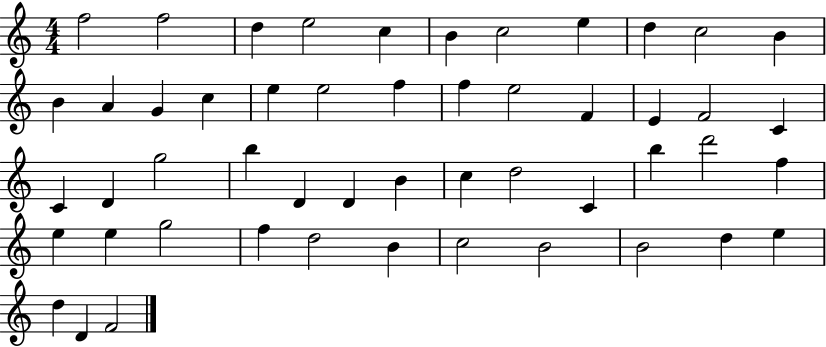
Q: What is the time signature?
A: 4/4